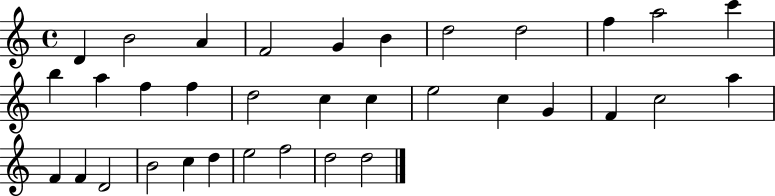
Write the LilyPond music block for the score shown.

{
  \clef treble
  \time 4/4
  \defaultTimeSignature
  \key c \major
  d'4 b'2 a'4 | f'2 g'4 b'4 | d''2 d''2 | f''4 a''2 c'''4 | \break b''4 a''4 f''4 f''4 | d''2 c''4 c''4 | e''2 c''4 g'4 | f'4 c''2 a''4 | \break f'4 f'4 d'2 | b'2 c''4 d''4 | e''2 f''2 | d''2 d''2 | \break \bar "|."
}